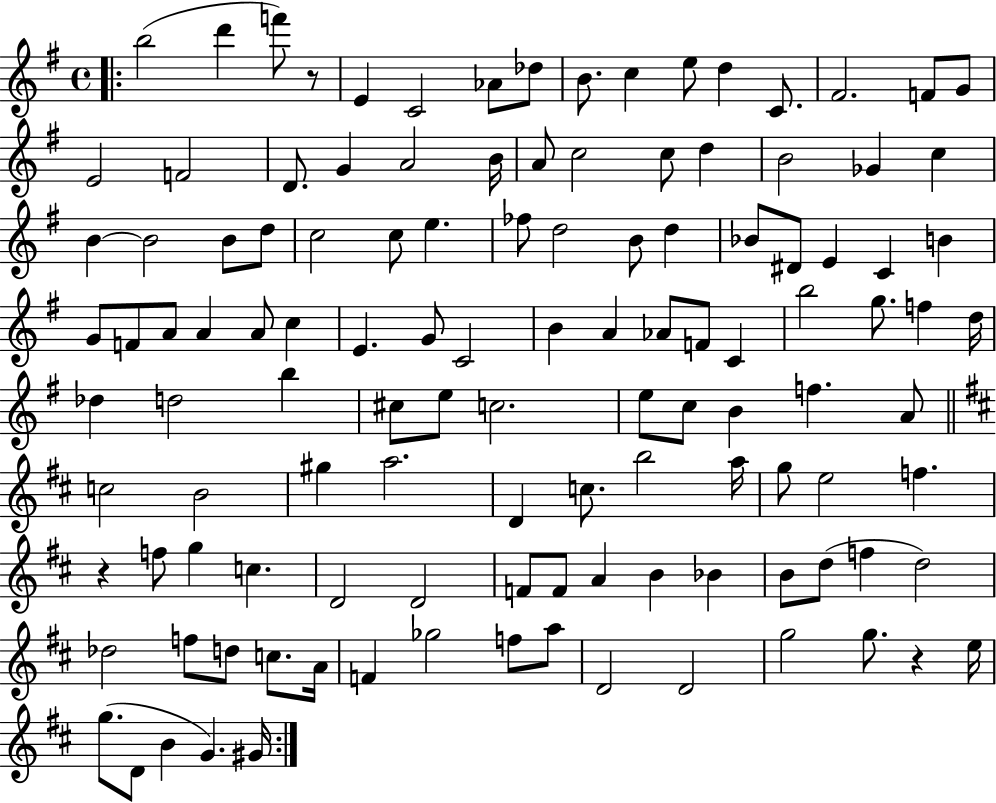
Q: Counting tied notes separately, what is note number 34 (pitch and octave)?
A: C5